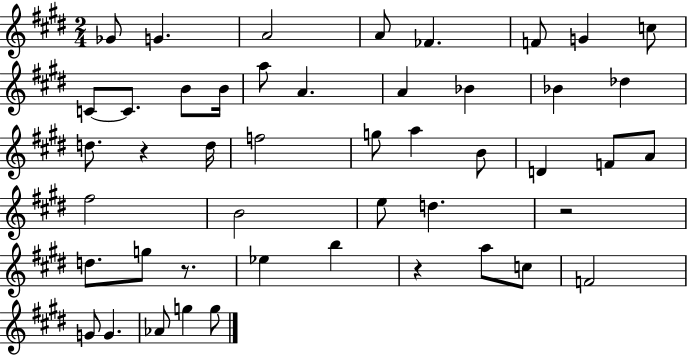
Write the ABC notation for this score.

X:1
T:
M:2/4
L:1/8
K:E
_G =G3 | A4 | A _F3 | =F =G2 =c |
=C- =C3/2 B B/2 | a A3 | A2 _B2 | _B2 _d2 |
=d3/2 z2 =d/2 | =f4 | =g a2 B | =D2 =F A |
f4 | B4 | e =d3 | z4 |
=d3/2 =g z3/2 | _e2 b2 | z2 a =c | =F4 |
=G =G3 | _A =g2 =g |]